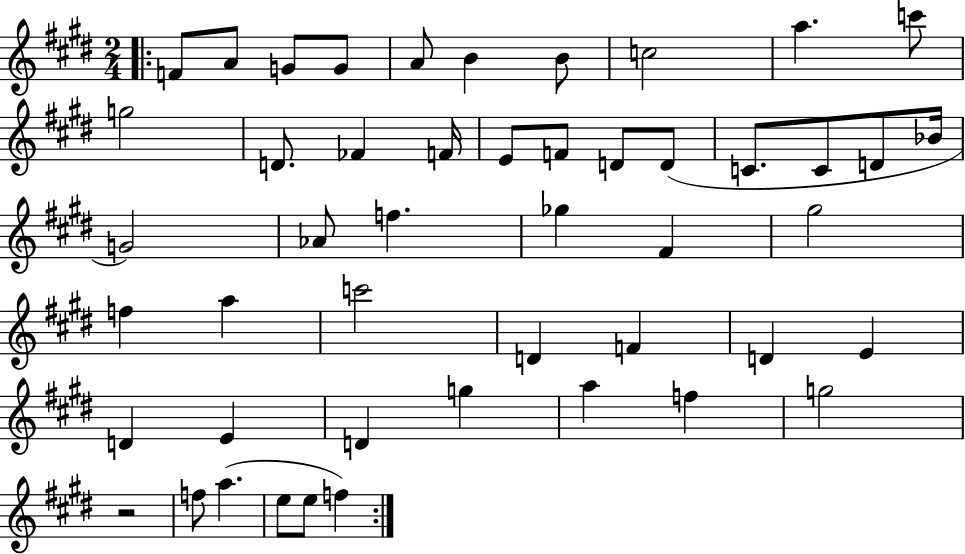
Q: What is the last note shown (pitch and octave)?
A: F5